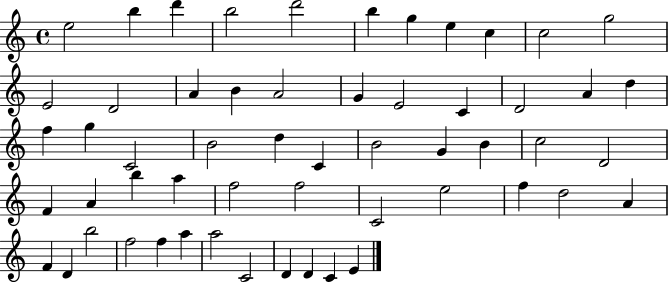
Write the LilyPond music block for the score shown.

{
  \clef treble
  \time 4/4
  \defaultTimeSignature
  \key c \major
  e''2 b''4 d'''4 | b''2 d'''2 | b''4 g''4 e''4 c''4 | c''2 g''2 | \break e'2 d'2 | a'4 b'4 a'2 | g'4 e'2 c'4 | d'2 a'4 d''4 | \break f''4 g''4 c'2 | b'2 d''4 c'4 | b'2 g'4 b'4 | c''2 d'2 | \break f'4 a'4 b''4 a''4 | f''2 f''2 | c'2 e''2 | f''4 d''2 a'4 | \break f'4 d'4 b''2 | f''2 f''4 a''4 | a''2 c'2 | d'4 d'4 c'4 e'4 | \break \bar "|."
}